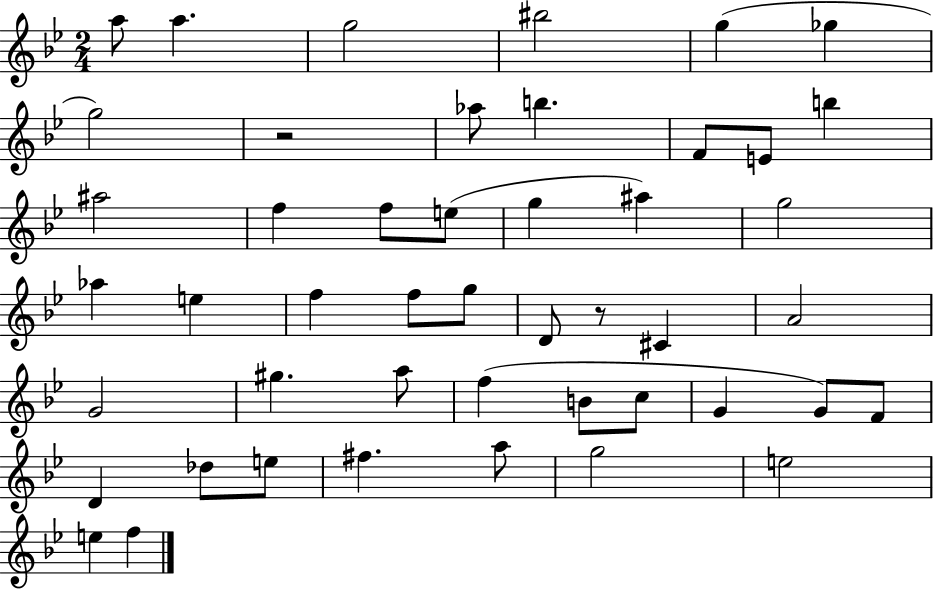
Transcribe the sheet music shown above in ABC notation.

X:1
T:
M:2/4
L:1/8
K:Bb
a a3 | g4 | ^b4 | (g2 _g2 |
g4) | z4 | _a =b3 | F =E =b2 |
^a4 | f2 f (=e | g2 ^a2) | g4 |
_a2 =e2 | f2 f g | D z ^C2 | A4 |
G4 | ^g3 a | (f2 =B c | G2 G) F |
D2 _d =e | ^f3 a | g4 | =e4 |
=e2 f2 |]